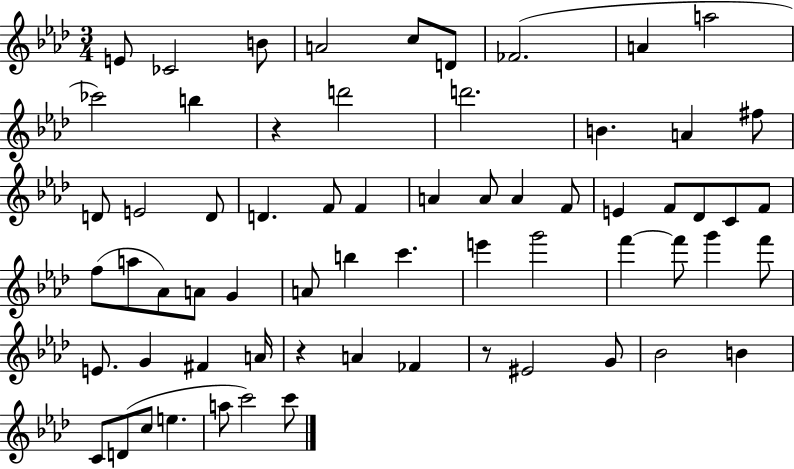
E4/e Cb4/h B4/e A4/h C5/e D4/e Fb4/h. A4/q A5/h Cb6/h B5/q R/q D6/h D6/h. B4/q. A4/q F#5/e D4/e E4/h D4/e D4/q. F4/e F4/q A4/q A4/e A4/q F4/e E4/q F4/e Db4/e C4/e F4/e F5/e A5/e Ab4/e A4/e G4/q A4/e B5/q C6/q. E6/q G6/h F6/q F6/e G6/q F6/e E4/e. G4/q F#4/q A4/s R/q A4/q Fb4/q R/e E#4/h G4/e Bb4/h B4/q C4/e D4/e C5/e E5/q. A5/e C6/h C6/e